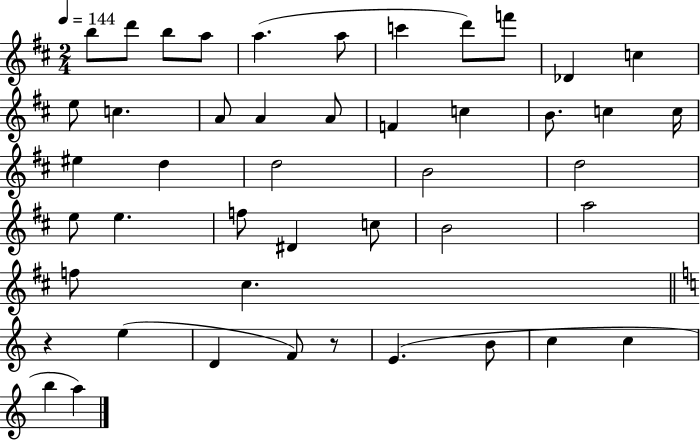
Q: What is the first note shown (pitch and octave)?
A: B5